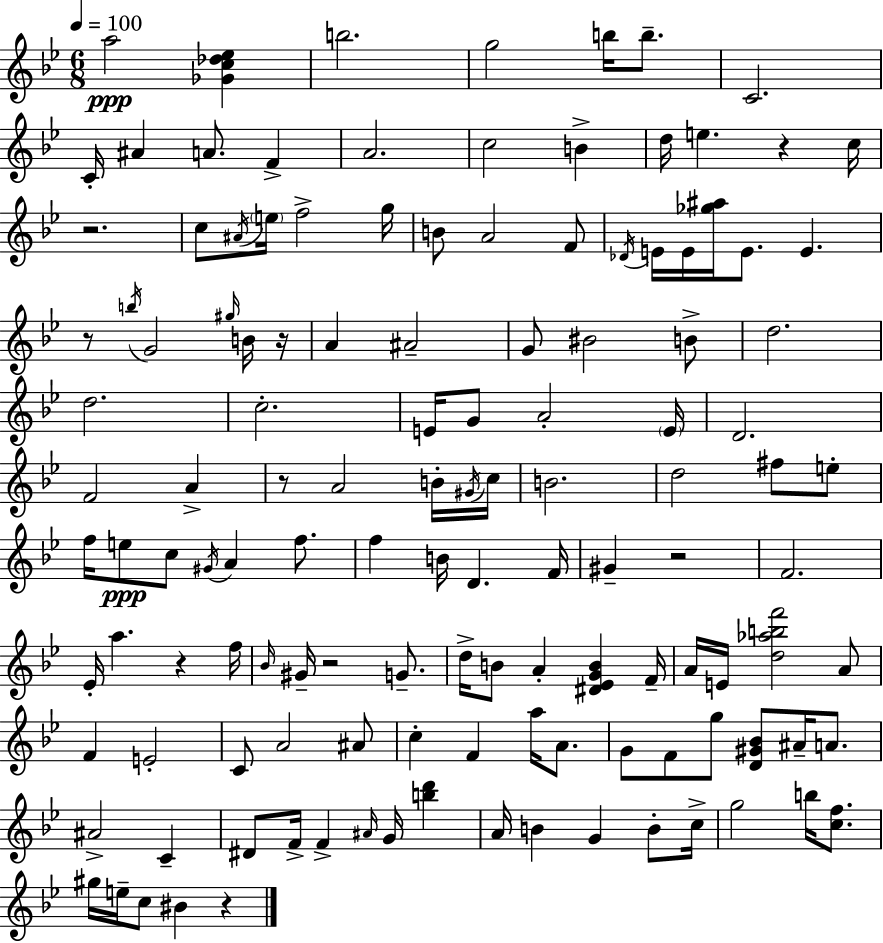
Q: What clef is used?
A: treble